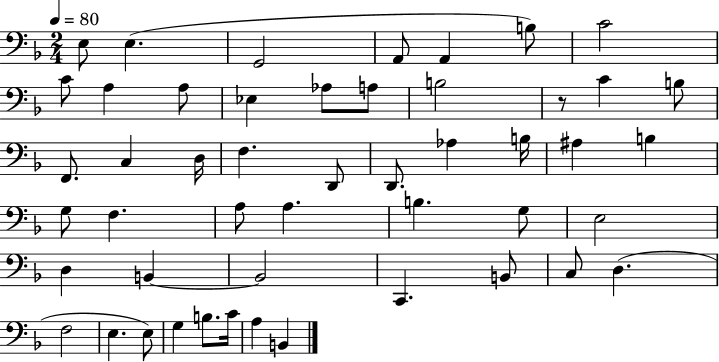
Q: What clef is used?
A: bass